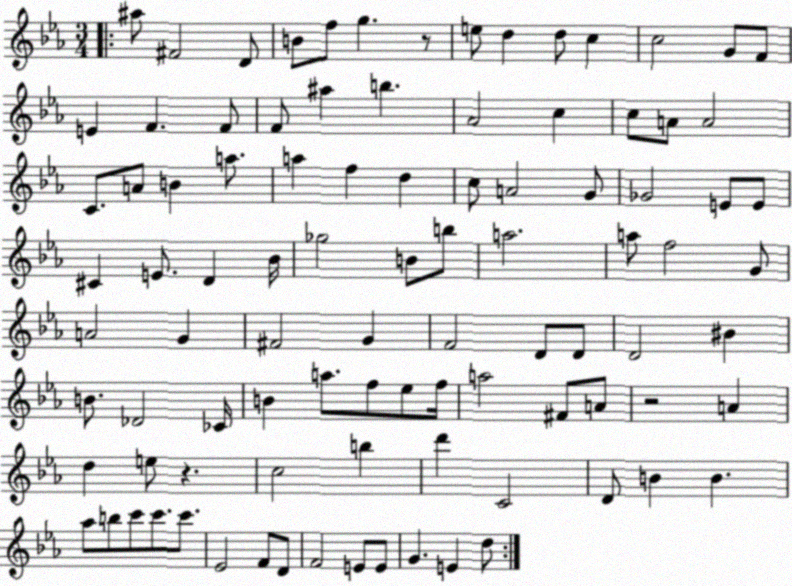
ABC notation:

X:1
T:
M:3/4
L:1/8
K:Eb
|: ^a ^F4 D | =B f g3 z | =e d2 d c2 | c4 G F |
=E2 F3 F | F ^a2 =b3 | A4 c2 | c =A =A4 |
C3/2 =A =B2 =a3/2 | =a2 f2 d2 | c =A4 G | _G4 =E =E |
^C2 =E3/2 D2 B/2 | _g4 =B =b | =a6 | =a f4 G |
=A4 G2 | ^F4 G2 | F4 D D | D4 ^B2 |
=B3/2 _D4 _C/2 | =B2 =a3/2 f e f/2 | =a4 ^F =A | z4 =A2 |
d2 =e z3 | c4 =b2 | d'2 C4 | D =B2 =B3 |
a =b c' c'3/2 c'3/2 | E4 F D | F4 =E =E | G3 =E2 d :|